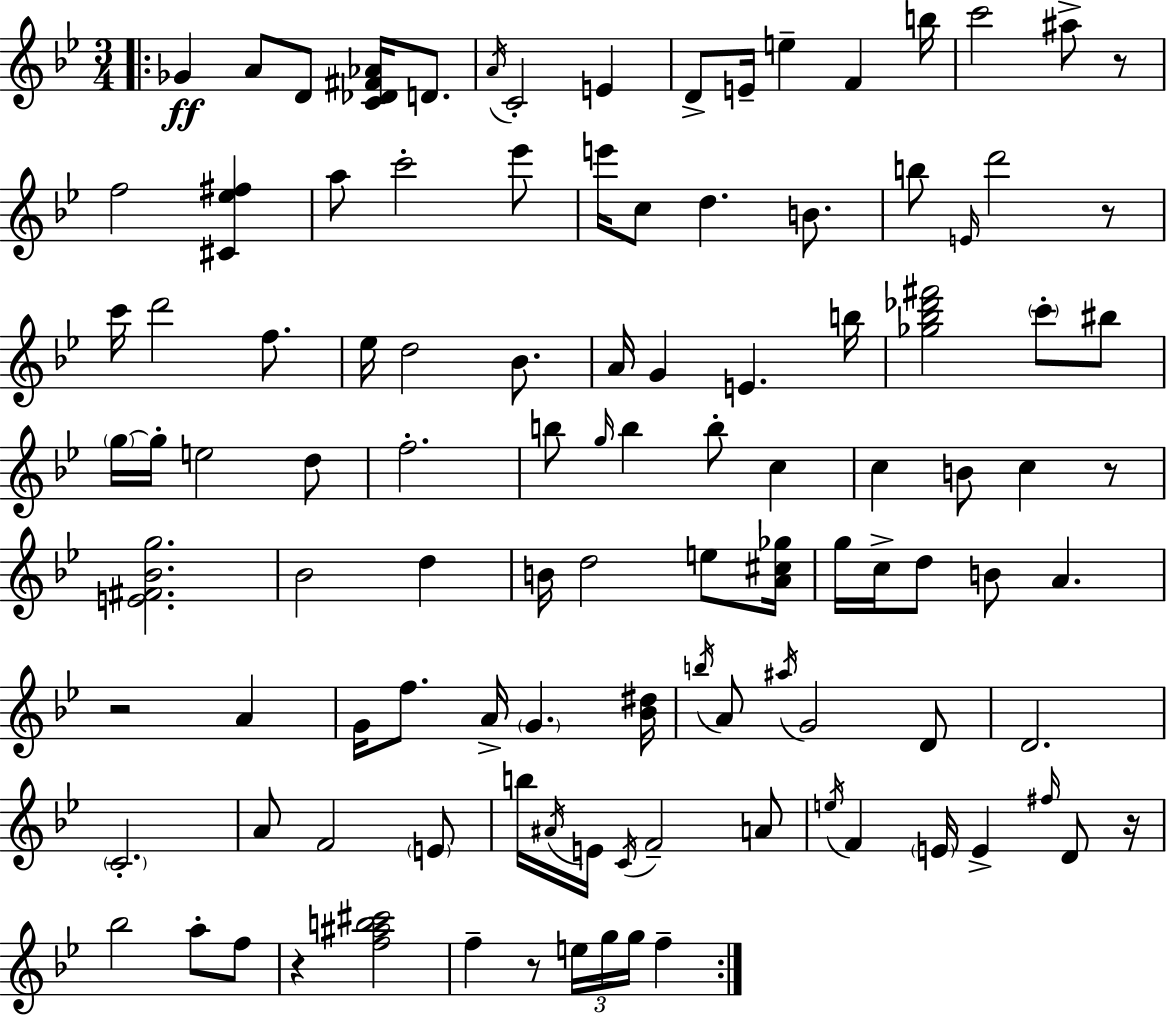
Gb4/q A4/e D4/e [C4,Db4,F#4,Ab4]/s D4/e. {A4/s} C4/h E4/q D4/e E4/s E5/q F4/q B5/s C6/h A#5/e R/e F5/h [C#4,Eb5,F#5]/q A5/e C6/h Eb6/e E6/s C5/e D5/q. B4/e. B5/e {E4/s} D6/h R/e C6/s D6/h F5/e. Eb5/s D5/h Bb4/e. A4/s G4/q E4/q. B5/s [Gb5,Bb5,Db6,F#6]/h C6/e B#5/e G5/s G5/s E5/h D5/e F5/h. B5/e {G5/s} B5/q B5/e C5/q C5/q B4/e C5/q R/e [E4,F#4,Bb4,G5]/h. Bb4/h D5/q B4/s D5/h E5/e [A4,C#5,Gb5]/s G5/s C5/s D5/e B4/e A4/q. R/h A4/q G4/s F5/e. A4/s G4/q. [Bb4,D#5]/s {B5/s} A4/e {A#5/s} G4/h D4/e D4/h. C4/h. A4/e F4/h E4/e B5/s {A#4/s} E4/s {C4/s} F4/h A4/e {E5/s} F4/q E4/s E4/q {F#5/s} D4/e R/s Bb5/h A5/e F5/e R/q [F5,A#5,B5,C#6]/h F5/q R/e 3(E5/s G5/s G5/s) F5/q